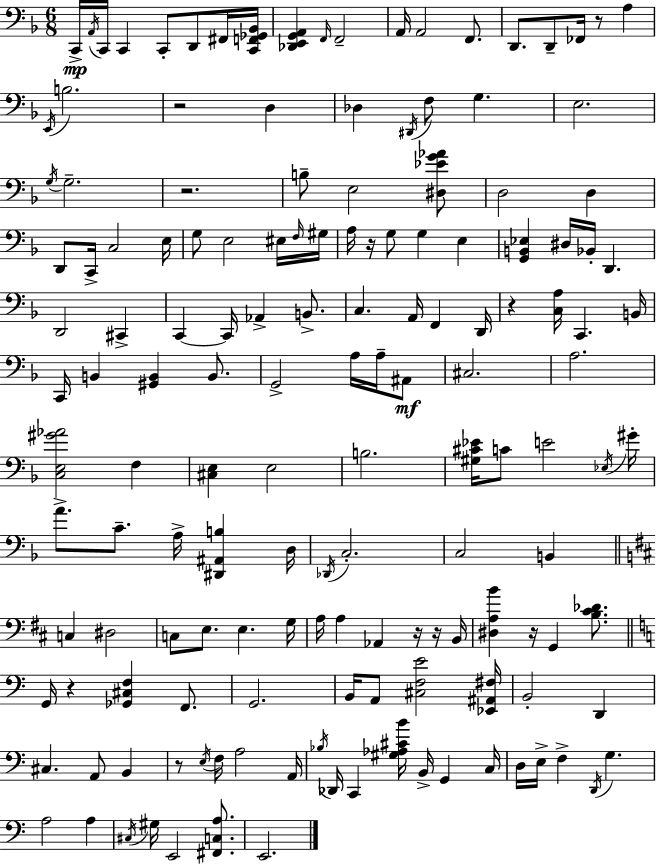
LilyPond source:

{
  \clef bass
  \numericTimeSignature
  \time 6/8
  \key d \minor
  c,16->\mp \acciaccatura { a,16 } c,16 c,4 c,8-. d,8 fis,16 <c, f, ges, bes,>16 | <des, e, g, a,>4 \grace { f,16 } f,2-- | a,16 a,2 f,8. | d,8. d,8-- fes,16 r8 a4 | \break \acciaccatura { e,16 } b2. | r2 d4 | des4 \acciaccatura { dis,16 } f8 g4. | e2. | \break \acciaccatura { g16 } g2.-- | r2. | b8-- e2 <dis ees' g' aes'>8 | d2 d4 | \break d,8 c,16-> c2 e16 | g8 e2 eis16 \grace { f16 } gis16 | a16 r16 g8 g4 e4 | <g, b, ees>4 dis16 bes,16-. d,4. | \break d,2 cis,4-> | c,4~ c,16 aes,4-> b,8.-> | c4. a,16 f,4 d,16 | r4 <c a>16 c,4. b,16 | \break c,16 b,4 <gis, b,>4 b,8. | g,2-> a16 a16-- ais,8\mf | cis2. | a2. | \break <c e gis' aes'>2 f4 | <cis e>4 e2 | b2. | <gis cis' ees'>16 c'8 e'2 \acciaccatura { ees16 } gis'16-. | \break a'8.-> c'8.-- a16-> <dis, ais, b>4 d16 | \acciaccatura { des,16 } c2.-. | c2 b,4 | \bar "||" \break \key d \major c4 dis2 | c8 e8. e4. g16 | a16 a4 aes,4 r16 r16 b,16 | <dis a b'>4 r16 g,4 <b cis' des'>8. | \break \bar "||" \break \key c \major g,16 r4 <ges, cis f>4 f,8. | g,2. | b,16 a,8 <cis f e'>2 <ees, ais, fis>16 | b,2-. d,4 | \break cis4. a,8 b,4 | r8 \acciaccatura { e16 } f16 a2 a,16 | \acciaccatura { bes16 } des,16 c,4 <gis aes cis' b'>16 b,16-> g,4 c16 | d16 e16-> f4-> \acciaccatura { d,16 } g4. | \break a2 a4 | \acciaccatura { cis16 } gis16 e,2 <fis, c a>8. | e,2. | \bar "|."
}